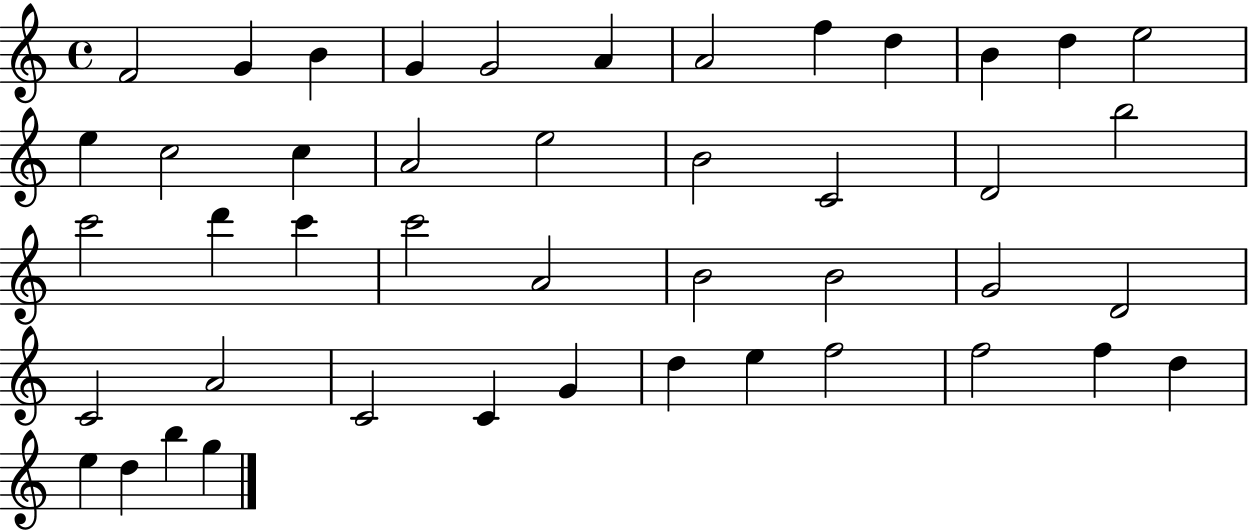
{
  \clef treble
  \time 4/4
  \defaultTimeSignature
  \key c \major
  f'2 g'4 b'4 | g'4 g'2 a'4 | a'2 f''4 d''4 | b'4 d''4 e''2 | \break e''4 c''2 c''4 | a'2 e''2 | b'2 c'2 | d'2 b''2 | \break c'''2 d'''4 c'''4 | c'''2 a'2 | b'2 b'2 | g'2 d'2 | \break c'2 a'2 | c'2 c'4 g'4 | d''4 e''4 f''2 | f''2 f''4 d''4 | \break e''4 d''4 b''4 g''4 | \bar "|."
}